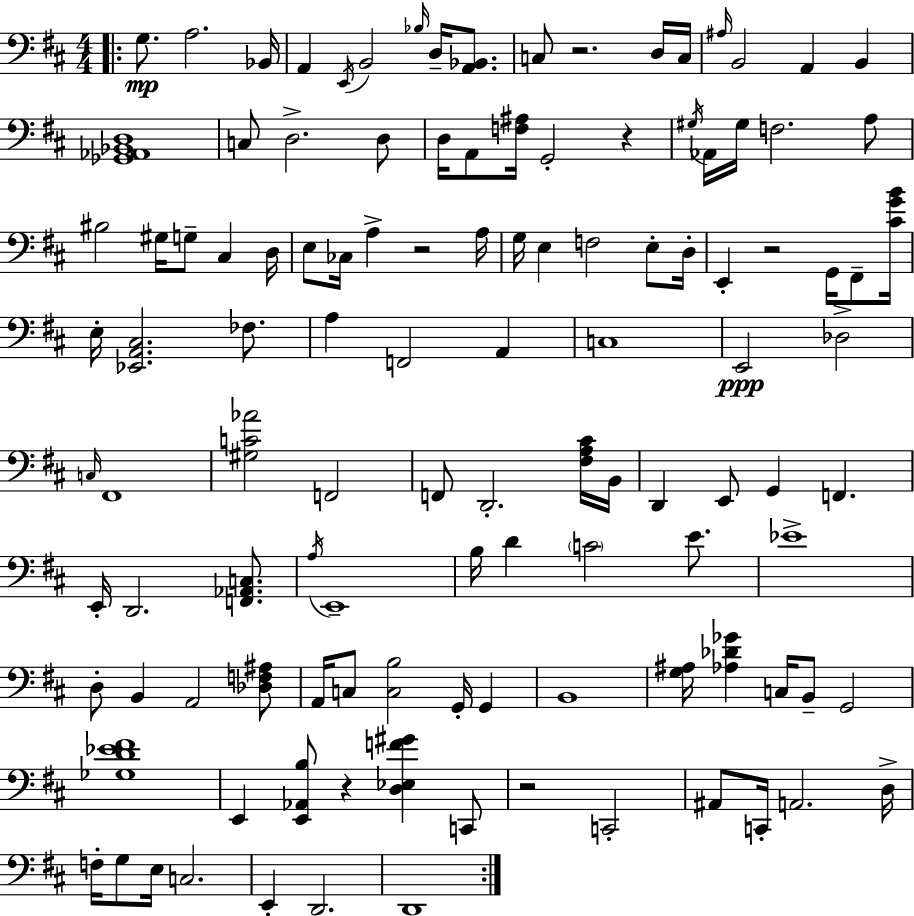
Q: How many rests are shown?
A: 6